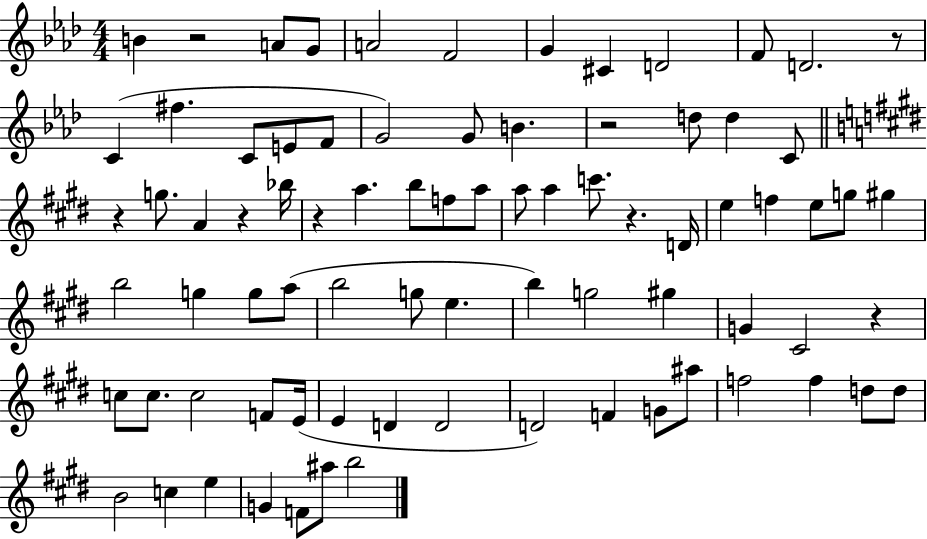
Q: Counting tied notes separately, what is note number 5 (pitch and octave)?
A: F4